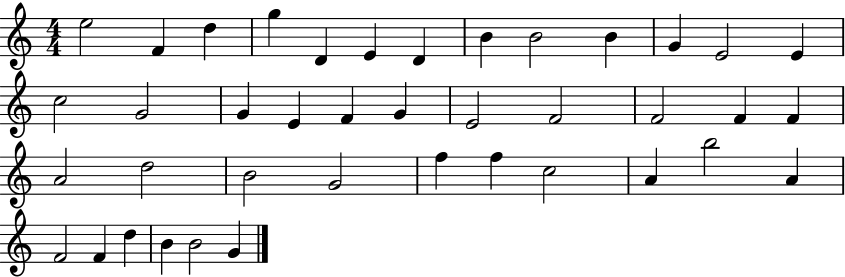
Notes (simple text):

E5/h F4/q D5/q G5/q D4/q E4/q D4/q B4/q B4/h B4/q G4/q E4/h E4/q C5/h G4/h G4/q E4/q F4/q G4/q E4/h F4/h F4/h F4/q F4/q A4/h D5/h B4/h G4/h F5/q F5/q C5/h A4/q B5/h A4/q F4/h F4/q D5/q B4/q B4/h G4/q